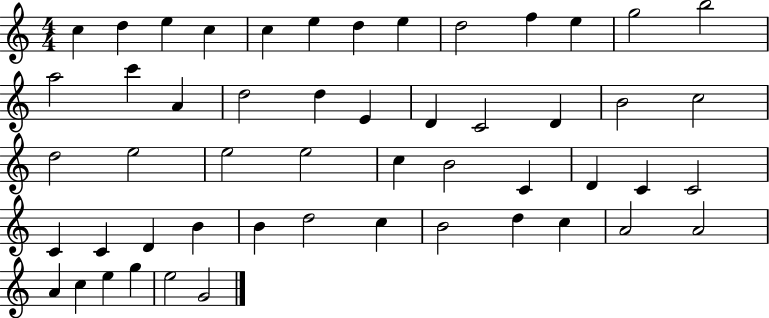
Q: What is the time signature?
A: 4/4